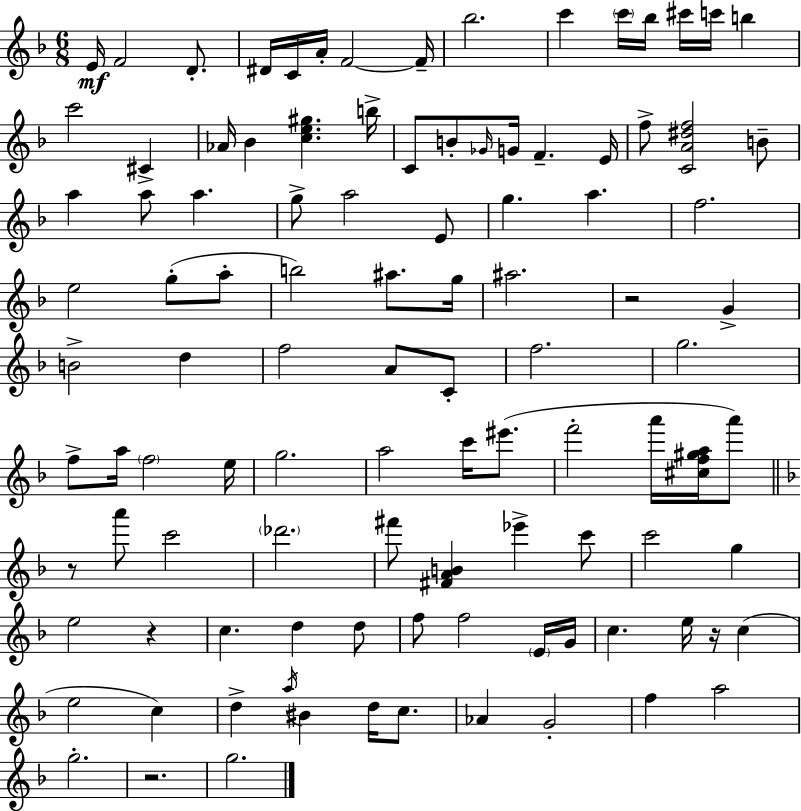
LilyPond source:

{
  \clef treble
  \numericTimeSignature
  \time 6/8
  \key d \minor
  e'16\mf f'2 d'8.-. | dis'16 c'16 a'16-. f'2~ f'16-- | bes''2. | c'''4 \parenthesize c'''16 bes''16 cis'''16 c'''16 b''4 | \break c'''2 cis'4-> | aes'16 bes'4 <c'' e'' gis''>4. b''16-> | c'8 b'8-. \grace { ges'16 } g'16 f'4.-- e'16 | f''8-> <c' a' dis'' f''>2 b'8-- | \break a''4 a''8 a''4. | g''8-> a''2 e'8 | g''4. a''4. | f''2. | \break e''2 g''8-.( a''8-. | b''2) ais''8. g''16 | ais''2. | r2 g'4-> | \break b'2-> d''4 | f''2 a'8 c'8-. | f''2. | g''2. | \break f''8-> a''16 \parenthesize f''2 e''16 | g''2. | a''2 c'''16 eis'''8.( | f'''2-. a'''16 <cis'' f'' gis'' a''>16 a'''8) | \break \bar "||" \break \key f \major r8 a'''8 c'''2 | \parenthesize des'''2. | fis'''8 <fis' a' b'>4 ees'''4-> c'''8 | c'''2 g''4 | \break e''2 r4 | c''4. d''4 d''8 | f''8 f''2 \parenthesize e'16 g'16 | c''4. e''16 r16 c''4( | \break e''2 c''4) | d''4-> \acciaccatura { a''16 } bis'4 d''16 c''8. | aes'4 g'2-. | f''4 a''2 | \break g''2.-. | r2. | g''2. | \bar "|."
}